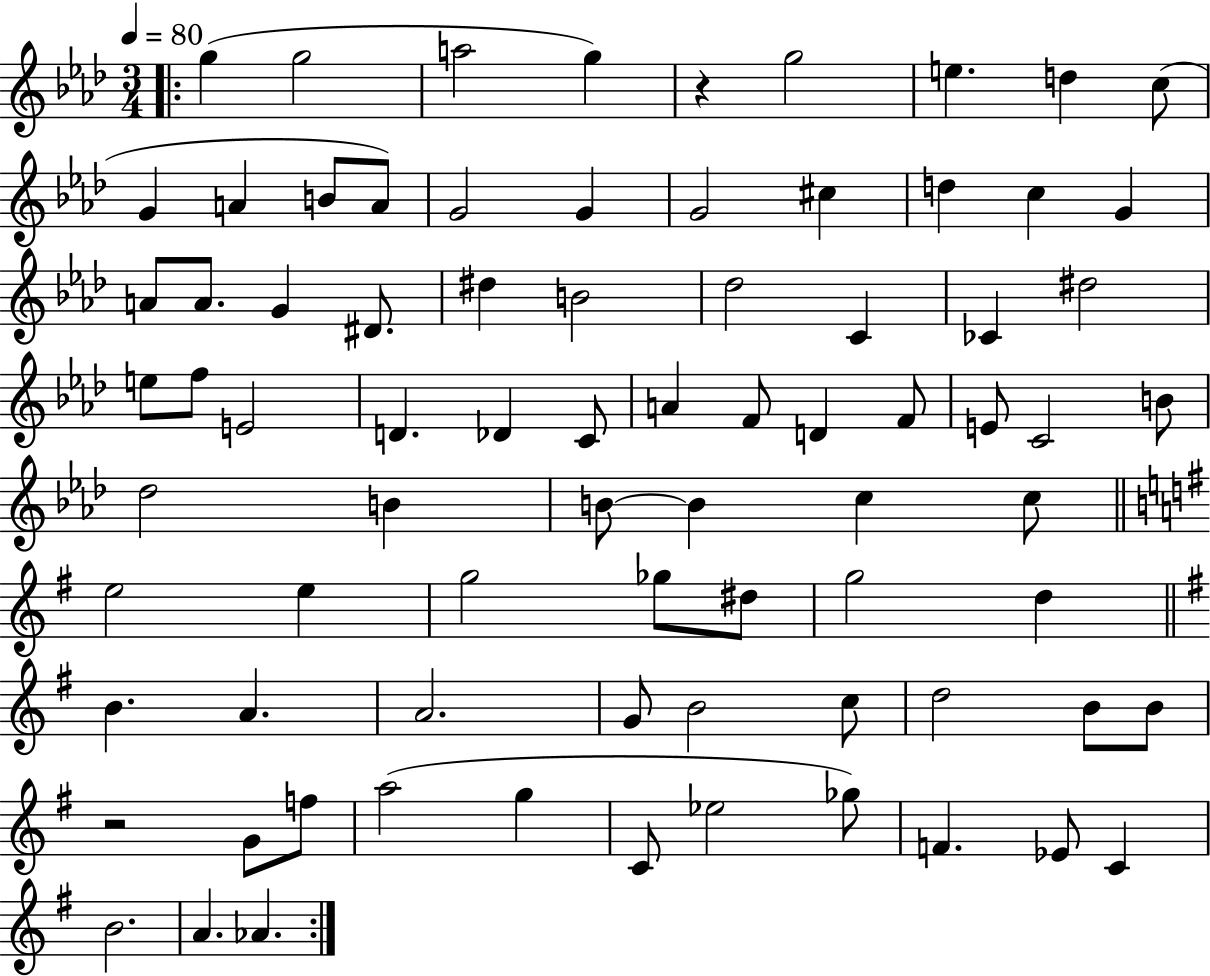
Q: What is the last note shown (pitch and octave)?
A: Ab4